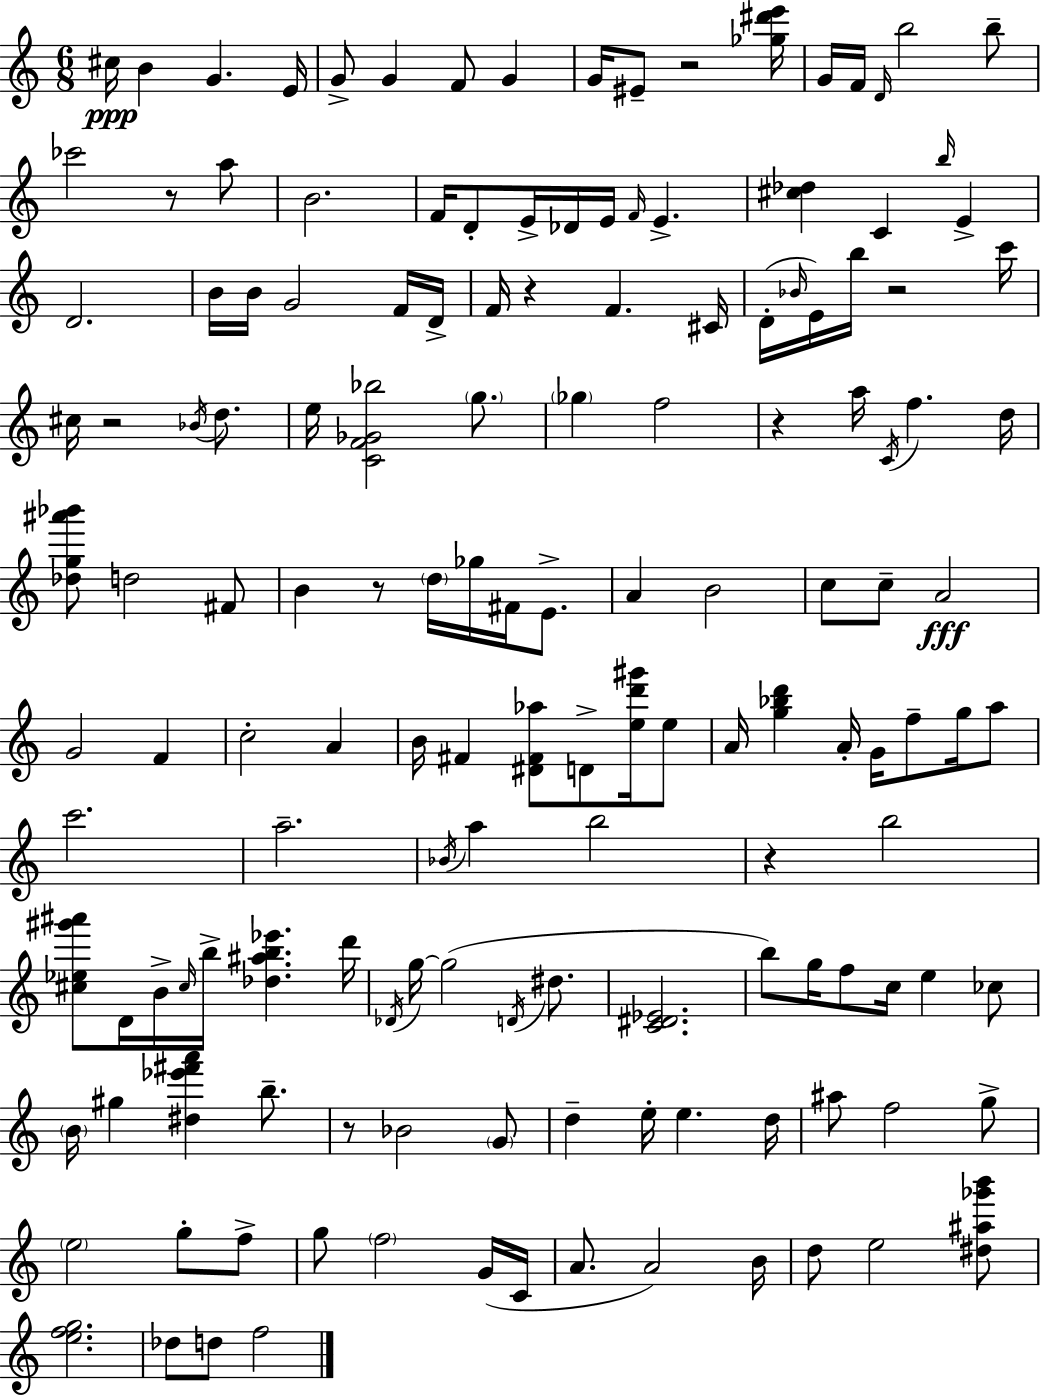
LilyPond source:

{
  \clef treble
  \numericTimeSignature
  \time 6/8
  \key a \minor
  cis''16\ppp b'4 g'4. e'16 | g'8-> g'4 f'8 g'4 | g'16 eis'8-- r2 <ges'' dis''' e'''>16 | g'16 f'16 \grace { d'16 } b''2 b''8-- | \break ces'''2 r8 a''8 | b'2. | f'16 d'8-. e'16-> des'16 e'16 \grace { f'16 } e'4.-> | <cis'' des''>4 c'4 \grace { b''16 } e'4-> | \break d'2. | b'16 b'16 g'2 f'16 d'16-> | f'16 r4 f'4. cis'16 | d'16-.( \grace { bes'16 } e'16) b''16 r2 c'''16 | \break cis''16 r2 \acciaccatura { bes'16 } d''8. | e''16 <c' f' ges' bes''>2 \parenthesize g''8. | \parenthesize ges''4 f''2 | r4 a''16 \acciaccatura { c'16 } f''4. d''16 | \break <des'' g'' ais''' bes'''>8 d''2 fis'8 | b'4 r8 \parenthesize d''16 ges''16 fis'16 e'8.-> | a'4 b'2 | c''8 c''8-- a'2\fff | \break g'2 f'4 | c''2-. a'4 | b'16 fis'4 <dis' fis' aes''>8 d'8-> <e'' d''' gis'''>16 e''8 | a'16 <g'' bes'' d'''>4 a'16-. g'16 f''8-- g''16 a''8 | \break c'''2. | a''2.-- | \acciaccatura { bes'16 } a''4 b''2 | r4 b''2 | \break <cis'' ees'' gis''' ais'''>8 d'16 b'16-> \grace { cis''16 } b''16-> <des'' ais'' b'' ees'''>4. d'''16 | \acciaccatura { des'16 } g''16~ g''2( \acciaccatura { d'16 } dis''8. | <c' dis' ees'>2. | b''8) g''16 f''8 c''16 e''4 ces''8 | \break \parenthesize b'16 gis''4 <dis'' ees''' fis''' a'''>4 b''8.-- | r8 bes'2 \parenthesize g'8 | d''4-- e''16-. e''4. d''16 | ais''8 f''2 g''8-> | \break \parenthesize e''2 g''8-. f''8-> | g''8 \parenthesize f''2 g'16( c'16 | a'8. a'2) b'16 | d''8 e''2 <dis'' ais'' ges''' b'''>8 | \break <e'' f'' g''>2. | des''8 d''8 f''2 | \bar "|."
}